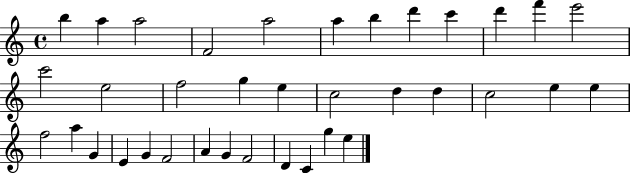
B5/q A5/q A5/h F4/h A5/h A5/q B5/q D6/q C6/q D6/q F6/q E6/h C6/h E5/h F5/h G5/q E5/q C5/h D5/q D5/q C5/h E5/q E5/q F5/h A5/q G4/q E4/q G4/q F4/h A4/q G4/q F4/h D4/q C4/q G5/q E5/q